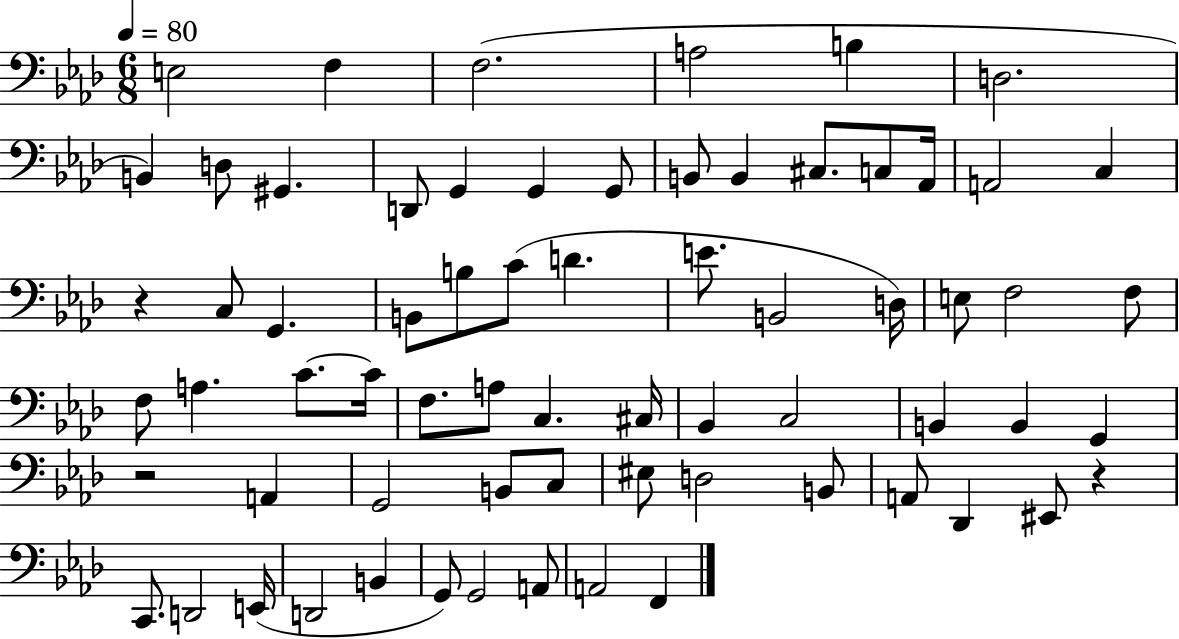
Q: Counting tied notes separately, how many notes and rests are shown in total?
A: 68